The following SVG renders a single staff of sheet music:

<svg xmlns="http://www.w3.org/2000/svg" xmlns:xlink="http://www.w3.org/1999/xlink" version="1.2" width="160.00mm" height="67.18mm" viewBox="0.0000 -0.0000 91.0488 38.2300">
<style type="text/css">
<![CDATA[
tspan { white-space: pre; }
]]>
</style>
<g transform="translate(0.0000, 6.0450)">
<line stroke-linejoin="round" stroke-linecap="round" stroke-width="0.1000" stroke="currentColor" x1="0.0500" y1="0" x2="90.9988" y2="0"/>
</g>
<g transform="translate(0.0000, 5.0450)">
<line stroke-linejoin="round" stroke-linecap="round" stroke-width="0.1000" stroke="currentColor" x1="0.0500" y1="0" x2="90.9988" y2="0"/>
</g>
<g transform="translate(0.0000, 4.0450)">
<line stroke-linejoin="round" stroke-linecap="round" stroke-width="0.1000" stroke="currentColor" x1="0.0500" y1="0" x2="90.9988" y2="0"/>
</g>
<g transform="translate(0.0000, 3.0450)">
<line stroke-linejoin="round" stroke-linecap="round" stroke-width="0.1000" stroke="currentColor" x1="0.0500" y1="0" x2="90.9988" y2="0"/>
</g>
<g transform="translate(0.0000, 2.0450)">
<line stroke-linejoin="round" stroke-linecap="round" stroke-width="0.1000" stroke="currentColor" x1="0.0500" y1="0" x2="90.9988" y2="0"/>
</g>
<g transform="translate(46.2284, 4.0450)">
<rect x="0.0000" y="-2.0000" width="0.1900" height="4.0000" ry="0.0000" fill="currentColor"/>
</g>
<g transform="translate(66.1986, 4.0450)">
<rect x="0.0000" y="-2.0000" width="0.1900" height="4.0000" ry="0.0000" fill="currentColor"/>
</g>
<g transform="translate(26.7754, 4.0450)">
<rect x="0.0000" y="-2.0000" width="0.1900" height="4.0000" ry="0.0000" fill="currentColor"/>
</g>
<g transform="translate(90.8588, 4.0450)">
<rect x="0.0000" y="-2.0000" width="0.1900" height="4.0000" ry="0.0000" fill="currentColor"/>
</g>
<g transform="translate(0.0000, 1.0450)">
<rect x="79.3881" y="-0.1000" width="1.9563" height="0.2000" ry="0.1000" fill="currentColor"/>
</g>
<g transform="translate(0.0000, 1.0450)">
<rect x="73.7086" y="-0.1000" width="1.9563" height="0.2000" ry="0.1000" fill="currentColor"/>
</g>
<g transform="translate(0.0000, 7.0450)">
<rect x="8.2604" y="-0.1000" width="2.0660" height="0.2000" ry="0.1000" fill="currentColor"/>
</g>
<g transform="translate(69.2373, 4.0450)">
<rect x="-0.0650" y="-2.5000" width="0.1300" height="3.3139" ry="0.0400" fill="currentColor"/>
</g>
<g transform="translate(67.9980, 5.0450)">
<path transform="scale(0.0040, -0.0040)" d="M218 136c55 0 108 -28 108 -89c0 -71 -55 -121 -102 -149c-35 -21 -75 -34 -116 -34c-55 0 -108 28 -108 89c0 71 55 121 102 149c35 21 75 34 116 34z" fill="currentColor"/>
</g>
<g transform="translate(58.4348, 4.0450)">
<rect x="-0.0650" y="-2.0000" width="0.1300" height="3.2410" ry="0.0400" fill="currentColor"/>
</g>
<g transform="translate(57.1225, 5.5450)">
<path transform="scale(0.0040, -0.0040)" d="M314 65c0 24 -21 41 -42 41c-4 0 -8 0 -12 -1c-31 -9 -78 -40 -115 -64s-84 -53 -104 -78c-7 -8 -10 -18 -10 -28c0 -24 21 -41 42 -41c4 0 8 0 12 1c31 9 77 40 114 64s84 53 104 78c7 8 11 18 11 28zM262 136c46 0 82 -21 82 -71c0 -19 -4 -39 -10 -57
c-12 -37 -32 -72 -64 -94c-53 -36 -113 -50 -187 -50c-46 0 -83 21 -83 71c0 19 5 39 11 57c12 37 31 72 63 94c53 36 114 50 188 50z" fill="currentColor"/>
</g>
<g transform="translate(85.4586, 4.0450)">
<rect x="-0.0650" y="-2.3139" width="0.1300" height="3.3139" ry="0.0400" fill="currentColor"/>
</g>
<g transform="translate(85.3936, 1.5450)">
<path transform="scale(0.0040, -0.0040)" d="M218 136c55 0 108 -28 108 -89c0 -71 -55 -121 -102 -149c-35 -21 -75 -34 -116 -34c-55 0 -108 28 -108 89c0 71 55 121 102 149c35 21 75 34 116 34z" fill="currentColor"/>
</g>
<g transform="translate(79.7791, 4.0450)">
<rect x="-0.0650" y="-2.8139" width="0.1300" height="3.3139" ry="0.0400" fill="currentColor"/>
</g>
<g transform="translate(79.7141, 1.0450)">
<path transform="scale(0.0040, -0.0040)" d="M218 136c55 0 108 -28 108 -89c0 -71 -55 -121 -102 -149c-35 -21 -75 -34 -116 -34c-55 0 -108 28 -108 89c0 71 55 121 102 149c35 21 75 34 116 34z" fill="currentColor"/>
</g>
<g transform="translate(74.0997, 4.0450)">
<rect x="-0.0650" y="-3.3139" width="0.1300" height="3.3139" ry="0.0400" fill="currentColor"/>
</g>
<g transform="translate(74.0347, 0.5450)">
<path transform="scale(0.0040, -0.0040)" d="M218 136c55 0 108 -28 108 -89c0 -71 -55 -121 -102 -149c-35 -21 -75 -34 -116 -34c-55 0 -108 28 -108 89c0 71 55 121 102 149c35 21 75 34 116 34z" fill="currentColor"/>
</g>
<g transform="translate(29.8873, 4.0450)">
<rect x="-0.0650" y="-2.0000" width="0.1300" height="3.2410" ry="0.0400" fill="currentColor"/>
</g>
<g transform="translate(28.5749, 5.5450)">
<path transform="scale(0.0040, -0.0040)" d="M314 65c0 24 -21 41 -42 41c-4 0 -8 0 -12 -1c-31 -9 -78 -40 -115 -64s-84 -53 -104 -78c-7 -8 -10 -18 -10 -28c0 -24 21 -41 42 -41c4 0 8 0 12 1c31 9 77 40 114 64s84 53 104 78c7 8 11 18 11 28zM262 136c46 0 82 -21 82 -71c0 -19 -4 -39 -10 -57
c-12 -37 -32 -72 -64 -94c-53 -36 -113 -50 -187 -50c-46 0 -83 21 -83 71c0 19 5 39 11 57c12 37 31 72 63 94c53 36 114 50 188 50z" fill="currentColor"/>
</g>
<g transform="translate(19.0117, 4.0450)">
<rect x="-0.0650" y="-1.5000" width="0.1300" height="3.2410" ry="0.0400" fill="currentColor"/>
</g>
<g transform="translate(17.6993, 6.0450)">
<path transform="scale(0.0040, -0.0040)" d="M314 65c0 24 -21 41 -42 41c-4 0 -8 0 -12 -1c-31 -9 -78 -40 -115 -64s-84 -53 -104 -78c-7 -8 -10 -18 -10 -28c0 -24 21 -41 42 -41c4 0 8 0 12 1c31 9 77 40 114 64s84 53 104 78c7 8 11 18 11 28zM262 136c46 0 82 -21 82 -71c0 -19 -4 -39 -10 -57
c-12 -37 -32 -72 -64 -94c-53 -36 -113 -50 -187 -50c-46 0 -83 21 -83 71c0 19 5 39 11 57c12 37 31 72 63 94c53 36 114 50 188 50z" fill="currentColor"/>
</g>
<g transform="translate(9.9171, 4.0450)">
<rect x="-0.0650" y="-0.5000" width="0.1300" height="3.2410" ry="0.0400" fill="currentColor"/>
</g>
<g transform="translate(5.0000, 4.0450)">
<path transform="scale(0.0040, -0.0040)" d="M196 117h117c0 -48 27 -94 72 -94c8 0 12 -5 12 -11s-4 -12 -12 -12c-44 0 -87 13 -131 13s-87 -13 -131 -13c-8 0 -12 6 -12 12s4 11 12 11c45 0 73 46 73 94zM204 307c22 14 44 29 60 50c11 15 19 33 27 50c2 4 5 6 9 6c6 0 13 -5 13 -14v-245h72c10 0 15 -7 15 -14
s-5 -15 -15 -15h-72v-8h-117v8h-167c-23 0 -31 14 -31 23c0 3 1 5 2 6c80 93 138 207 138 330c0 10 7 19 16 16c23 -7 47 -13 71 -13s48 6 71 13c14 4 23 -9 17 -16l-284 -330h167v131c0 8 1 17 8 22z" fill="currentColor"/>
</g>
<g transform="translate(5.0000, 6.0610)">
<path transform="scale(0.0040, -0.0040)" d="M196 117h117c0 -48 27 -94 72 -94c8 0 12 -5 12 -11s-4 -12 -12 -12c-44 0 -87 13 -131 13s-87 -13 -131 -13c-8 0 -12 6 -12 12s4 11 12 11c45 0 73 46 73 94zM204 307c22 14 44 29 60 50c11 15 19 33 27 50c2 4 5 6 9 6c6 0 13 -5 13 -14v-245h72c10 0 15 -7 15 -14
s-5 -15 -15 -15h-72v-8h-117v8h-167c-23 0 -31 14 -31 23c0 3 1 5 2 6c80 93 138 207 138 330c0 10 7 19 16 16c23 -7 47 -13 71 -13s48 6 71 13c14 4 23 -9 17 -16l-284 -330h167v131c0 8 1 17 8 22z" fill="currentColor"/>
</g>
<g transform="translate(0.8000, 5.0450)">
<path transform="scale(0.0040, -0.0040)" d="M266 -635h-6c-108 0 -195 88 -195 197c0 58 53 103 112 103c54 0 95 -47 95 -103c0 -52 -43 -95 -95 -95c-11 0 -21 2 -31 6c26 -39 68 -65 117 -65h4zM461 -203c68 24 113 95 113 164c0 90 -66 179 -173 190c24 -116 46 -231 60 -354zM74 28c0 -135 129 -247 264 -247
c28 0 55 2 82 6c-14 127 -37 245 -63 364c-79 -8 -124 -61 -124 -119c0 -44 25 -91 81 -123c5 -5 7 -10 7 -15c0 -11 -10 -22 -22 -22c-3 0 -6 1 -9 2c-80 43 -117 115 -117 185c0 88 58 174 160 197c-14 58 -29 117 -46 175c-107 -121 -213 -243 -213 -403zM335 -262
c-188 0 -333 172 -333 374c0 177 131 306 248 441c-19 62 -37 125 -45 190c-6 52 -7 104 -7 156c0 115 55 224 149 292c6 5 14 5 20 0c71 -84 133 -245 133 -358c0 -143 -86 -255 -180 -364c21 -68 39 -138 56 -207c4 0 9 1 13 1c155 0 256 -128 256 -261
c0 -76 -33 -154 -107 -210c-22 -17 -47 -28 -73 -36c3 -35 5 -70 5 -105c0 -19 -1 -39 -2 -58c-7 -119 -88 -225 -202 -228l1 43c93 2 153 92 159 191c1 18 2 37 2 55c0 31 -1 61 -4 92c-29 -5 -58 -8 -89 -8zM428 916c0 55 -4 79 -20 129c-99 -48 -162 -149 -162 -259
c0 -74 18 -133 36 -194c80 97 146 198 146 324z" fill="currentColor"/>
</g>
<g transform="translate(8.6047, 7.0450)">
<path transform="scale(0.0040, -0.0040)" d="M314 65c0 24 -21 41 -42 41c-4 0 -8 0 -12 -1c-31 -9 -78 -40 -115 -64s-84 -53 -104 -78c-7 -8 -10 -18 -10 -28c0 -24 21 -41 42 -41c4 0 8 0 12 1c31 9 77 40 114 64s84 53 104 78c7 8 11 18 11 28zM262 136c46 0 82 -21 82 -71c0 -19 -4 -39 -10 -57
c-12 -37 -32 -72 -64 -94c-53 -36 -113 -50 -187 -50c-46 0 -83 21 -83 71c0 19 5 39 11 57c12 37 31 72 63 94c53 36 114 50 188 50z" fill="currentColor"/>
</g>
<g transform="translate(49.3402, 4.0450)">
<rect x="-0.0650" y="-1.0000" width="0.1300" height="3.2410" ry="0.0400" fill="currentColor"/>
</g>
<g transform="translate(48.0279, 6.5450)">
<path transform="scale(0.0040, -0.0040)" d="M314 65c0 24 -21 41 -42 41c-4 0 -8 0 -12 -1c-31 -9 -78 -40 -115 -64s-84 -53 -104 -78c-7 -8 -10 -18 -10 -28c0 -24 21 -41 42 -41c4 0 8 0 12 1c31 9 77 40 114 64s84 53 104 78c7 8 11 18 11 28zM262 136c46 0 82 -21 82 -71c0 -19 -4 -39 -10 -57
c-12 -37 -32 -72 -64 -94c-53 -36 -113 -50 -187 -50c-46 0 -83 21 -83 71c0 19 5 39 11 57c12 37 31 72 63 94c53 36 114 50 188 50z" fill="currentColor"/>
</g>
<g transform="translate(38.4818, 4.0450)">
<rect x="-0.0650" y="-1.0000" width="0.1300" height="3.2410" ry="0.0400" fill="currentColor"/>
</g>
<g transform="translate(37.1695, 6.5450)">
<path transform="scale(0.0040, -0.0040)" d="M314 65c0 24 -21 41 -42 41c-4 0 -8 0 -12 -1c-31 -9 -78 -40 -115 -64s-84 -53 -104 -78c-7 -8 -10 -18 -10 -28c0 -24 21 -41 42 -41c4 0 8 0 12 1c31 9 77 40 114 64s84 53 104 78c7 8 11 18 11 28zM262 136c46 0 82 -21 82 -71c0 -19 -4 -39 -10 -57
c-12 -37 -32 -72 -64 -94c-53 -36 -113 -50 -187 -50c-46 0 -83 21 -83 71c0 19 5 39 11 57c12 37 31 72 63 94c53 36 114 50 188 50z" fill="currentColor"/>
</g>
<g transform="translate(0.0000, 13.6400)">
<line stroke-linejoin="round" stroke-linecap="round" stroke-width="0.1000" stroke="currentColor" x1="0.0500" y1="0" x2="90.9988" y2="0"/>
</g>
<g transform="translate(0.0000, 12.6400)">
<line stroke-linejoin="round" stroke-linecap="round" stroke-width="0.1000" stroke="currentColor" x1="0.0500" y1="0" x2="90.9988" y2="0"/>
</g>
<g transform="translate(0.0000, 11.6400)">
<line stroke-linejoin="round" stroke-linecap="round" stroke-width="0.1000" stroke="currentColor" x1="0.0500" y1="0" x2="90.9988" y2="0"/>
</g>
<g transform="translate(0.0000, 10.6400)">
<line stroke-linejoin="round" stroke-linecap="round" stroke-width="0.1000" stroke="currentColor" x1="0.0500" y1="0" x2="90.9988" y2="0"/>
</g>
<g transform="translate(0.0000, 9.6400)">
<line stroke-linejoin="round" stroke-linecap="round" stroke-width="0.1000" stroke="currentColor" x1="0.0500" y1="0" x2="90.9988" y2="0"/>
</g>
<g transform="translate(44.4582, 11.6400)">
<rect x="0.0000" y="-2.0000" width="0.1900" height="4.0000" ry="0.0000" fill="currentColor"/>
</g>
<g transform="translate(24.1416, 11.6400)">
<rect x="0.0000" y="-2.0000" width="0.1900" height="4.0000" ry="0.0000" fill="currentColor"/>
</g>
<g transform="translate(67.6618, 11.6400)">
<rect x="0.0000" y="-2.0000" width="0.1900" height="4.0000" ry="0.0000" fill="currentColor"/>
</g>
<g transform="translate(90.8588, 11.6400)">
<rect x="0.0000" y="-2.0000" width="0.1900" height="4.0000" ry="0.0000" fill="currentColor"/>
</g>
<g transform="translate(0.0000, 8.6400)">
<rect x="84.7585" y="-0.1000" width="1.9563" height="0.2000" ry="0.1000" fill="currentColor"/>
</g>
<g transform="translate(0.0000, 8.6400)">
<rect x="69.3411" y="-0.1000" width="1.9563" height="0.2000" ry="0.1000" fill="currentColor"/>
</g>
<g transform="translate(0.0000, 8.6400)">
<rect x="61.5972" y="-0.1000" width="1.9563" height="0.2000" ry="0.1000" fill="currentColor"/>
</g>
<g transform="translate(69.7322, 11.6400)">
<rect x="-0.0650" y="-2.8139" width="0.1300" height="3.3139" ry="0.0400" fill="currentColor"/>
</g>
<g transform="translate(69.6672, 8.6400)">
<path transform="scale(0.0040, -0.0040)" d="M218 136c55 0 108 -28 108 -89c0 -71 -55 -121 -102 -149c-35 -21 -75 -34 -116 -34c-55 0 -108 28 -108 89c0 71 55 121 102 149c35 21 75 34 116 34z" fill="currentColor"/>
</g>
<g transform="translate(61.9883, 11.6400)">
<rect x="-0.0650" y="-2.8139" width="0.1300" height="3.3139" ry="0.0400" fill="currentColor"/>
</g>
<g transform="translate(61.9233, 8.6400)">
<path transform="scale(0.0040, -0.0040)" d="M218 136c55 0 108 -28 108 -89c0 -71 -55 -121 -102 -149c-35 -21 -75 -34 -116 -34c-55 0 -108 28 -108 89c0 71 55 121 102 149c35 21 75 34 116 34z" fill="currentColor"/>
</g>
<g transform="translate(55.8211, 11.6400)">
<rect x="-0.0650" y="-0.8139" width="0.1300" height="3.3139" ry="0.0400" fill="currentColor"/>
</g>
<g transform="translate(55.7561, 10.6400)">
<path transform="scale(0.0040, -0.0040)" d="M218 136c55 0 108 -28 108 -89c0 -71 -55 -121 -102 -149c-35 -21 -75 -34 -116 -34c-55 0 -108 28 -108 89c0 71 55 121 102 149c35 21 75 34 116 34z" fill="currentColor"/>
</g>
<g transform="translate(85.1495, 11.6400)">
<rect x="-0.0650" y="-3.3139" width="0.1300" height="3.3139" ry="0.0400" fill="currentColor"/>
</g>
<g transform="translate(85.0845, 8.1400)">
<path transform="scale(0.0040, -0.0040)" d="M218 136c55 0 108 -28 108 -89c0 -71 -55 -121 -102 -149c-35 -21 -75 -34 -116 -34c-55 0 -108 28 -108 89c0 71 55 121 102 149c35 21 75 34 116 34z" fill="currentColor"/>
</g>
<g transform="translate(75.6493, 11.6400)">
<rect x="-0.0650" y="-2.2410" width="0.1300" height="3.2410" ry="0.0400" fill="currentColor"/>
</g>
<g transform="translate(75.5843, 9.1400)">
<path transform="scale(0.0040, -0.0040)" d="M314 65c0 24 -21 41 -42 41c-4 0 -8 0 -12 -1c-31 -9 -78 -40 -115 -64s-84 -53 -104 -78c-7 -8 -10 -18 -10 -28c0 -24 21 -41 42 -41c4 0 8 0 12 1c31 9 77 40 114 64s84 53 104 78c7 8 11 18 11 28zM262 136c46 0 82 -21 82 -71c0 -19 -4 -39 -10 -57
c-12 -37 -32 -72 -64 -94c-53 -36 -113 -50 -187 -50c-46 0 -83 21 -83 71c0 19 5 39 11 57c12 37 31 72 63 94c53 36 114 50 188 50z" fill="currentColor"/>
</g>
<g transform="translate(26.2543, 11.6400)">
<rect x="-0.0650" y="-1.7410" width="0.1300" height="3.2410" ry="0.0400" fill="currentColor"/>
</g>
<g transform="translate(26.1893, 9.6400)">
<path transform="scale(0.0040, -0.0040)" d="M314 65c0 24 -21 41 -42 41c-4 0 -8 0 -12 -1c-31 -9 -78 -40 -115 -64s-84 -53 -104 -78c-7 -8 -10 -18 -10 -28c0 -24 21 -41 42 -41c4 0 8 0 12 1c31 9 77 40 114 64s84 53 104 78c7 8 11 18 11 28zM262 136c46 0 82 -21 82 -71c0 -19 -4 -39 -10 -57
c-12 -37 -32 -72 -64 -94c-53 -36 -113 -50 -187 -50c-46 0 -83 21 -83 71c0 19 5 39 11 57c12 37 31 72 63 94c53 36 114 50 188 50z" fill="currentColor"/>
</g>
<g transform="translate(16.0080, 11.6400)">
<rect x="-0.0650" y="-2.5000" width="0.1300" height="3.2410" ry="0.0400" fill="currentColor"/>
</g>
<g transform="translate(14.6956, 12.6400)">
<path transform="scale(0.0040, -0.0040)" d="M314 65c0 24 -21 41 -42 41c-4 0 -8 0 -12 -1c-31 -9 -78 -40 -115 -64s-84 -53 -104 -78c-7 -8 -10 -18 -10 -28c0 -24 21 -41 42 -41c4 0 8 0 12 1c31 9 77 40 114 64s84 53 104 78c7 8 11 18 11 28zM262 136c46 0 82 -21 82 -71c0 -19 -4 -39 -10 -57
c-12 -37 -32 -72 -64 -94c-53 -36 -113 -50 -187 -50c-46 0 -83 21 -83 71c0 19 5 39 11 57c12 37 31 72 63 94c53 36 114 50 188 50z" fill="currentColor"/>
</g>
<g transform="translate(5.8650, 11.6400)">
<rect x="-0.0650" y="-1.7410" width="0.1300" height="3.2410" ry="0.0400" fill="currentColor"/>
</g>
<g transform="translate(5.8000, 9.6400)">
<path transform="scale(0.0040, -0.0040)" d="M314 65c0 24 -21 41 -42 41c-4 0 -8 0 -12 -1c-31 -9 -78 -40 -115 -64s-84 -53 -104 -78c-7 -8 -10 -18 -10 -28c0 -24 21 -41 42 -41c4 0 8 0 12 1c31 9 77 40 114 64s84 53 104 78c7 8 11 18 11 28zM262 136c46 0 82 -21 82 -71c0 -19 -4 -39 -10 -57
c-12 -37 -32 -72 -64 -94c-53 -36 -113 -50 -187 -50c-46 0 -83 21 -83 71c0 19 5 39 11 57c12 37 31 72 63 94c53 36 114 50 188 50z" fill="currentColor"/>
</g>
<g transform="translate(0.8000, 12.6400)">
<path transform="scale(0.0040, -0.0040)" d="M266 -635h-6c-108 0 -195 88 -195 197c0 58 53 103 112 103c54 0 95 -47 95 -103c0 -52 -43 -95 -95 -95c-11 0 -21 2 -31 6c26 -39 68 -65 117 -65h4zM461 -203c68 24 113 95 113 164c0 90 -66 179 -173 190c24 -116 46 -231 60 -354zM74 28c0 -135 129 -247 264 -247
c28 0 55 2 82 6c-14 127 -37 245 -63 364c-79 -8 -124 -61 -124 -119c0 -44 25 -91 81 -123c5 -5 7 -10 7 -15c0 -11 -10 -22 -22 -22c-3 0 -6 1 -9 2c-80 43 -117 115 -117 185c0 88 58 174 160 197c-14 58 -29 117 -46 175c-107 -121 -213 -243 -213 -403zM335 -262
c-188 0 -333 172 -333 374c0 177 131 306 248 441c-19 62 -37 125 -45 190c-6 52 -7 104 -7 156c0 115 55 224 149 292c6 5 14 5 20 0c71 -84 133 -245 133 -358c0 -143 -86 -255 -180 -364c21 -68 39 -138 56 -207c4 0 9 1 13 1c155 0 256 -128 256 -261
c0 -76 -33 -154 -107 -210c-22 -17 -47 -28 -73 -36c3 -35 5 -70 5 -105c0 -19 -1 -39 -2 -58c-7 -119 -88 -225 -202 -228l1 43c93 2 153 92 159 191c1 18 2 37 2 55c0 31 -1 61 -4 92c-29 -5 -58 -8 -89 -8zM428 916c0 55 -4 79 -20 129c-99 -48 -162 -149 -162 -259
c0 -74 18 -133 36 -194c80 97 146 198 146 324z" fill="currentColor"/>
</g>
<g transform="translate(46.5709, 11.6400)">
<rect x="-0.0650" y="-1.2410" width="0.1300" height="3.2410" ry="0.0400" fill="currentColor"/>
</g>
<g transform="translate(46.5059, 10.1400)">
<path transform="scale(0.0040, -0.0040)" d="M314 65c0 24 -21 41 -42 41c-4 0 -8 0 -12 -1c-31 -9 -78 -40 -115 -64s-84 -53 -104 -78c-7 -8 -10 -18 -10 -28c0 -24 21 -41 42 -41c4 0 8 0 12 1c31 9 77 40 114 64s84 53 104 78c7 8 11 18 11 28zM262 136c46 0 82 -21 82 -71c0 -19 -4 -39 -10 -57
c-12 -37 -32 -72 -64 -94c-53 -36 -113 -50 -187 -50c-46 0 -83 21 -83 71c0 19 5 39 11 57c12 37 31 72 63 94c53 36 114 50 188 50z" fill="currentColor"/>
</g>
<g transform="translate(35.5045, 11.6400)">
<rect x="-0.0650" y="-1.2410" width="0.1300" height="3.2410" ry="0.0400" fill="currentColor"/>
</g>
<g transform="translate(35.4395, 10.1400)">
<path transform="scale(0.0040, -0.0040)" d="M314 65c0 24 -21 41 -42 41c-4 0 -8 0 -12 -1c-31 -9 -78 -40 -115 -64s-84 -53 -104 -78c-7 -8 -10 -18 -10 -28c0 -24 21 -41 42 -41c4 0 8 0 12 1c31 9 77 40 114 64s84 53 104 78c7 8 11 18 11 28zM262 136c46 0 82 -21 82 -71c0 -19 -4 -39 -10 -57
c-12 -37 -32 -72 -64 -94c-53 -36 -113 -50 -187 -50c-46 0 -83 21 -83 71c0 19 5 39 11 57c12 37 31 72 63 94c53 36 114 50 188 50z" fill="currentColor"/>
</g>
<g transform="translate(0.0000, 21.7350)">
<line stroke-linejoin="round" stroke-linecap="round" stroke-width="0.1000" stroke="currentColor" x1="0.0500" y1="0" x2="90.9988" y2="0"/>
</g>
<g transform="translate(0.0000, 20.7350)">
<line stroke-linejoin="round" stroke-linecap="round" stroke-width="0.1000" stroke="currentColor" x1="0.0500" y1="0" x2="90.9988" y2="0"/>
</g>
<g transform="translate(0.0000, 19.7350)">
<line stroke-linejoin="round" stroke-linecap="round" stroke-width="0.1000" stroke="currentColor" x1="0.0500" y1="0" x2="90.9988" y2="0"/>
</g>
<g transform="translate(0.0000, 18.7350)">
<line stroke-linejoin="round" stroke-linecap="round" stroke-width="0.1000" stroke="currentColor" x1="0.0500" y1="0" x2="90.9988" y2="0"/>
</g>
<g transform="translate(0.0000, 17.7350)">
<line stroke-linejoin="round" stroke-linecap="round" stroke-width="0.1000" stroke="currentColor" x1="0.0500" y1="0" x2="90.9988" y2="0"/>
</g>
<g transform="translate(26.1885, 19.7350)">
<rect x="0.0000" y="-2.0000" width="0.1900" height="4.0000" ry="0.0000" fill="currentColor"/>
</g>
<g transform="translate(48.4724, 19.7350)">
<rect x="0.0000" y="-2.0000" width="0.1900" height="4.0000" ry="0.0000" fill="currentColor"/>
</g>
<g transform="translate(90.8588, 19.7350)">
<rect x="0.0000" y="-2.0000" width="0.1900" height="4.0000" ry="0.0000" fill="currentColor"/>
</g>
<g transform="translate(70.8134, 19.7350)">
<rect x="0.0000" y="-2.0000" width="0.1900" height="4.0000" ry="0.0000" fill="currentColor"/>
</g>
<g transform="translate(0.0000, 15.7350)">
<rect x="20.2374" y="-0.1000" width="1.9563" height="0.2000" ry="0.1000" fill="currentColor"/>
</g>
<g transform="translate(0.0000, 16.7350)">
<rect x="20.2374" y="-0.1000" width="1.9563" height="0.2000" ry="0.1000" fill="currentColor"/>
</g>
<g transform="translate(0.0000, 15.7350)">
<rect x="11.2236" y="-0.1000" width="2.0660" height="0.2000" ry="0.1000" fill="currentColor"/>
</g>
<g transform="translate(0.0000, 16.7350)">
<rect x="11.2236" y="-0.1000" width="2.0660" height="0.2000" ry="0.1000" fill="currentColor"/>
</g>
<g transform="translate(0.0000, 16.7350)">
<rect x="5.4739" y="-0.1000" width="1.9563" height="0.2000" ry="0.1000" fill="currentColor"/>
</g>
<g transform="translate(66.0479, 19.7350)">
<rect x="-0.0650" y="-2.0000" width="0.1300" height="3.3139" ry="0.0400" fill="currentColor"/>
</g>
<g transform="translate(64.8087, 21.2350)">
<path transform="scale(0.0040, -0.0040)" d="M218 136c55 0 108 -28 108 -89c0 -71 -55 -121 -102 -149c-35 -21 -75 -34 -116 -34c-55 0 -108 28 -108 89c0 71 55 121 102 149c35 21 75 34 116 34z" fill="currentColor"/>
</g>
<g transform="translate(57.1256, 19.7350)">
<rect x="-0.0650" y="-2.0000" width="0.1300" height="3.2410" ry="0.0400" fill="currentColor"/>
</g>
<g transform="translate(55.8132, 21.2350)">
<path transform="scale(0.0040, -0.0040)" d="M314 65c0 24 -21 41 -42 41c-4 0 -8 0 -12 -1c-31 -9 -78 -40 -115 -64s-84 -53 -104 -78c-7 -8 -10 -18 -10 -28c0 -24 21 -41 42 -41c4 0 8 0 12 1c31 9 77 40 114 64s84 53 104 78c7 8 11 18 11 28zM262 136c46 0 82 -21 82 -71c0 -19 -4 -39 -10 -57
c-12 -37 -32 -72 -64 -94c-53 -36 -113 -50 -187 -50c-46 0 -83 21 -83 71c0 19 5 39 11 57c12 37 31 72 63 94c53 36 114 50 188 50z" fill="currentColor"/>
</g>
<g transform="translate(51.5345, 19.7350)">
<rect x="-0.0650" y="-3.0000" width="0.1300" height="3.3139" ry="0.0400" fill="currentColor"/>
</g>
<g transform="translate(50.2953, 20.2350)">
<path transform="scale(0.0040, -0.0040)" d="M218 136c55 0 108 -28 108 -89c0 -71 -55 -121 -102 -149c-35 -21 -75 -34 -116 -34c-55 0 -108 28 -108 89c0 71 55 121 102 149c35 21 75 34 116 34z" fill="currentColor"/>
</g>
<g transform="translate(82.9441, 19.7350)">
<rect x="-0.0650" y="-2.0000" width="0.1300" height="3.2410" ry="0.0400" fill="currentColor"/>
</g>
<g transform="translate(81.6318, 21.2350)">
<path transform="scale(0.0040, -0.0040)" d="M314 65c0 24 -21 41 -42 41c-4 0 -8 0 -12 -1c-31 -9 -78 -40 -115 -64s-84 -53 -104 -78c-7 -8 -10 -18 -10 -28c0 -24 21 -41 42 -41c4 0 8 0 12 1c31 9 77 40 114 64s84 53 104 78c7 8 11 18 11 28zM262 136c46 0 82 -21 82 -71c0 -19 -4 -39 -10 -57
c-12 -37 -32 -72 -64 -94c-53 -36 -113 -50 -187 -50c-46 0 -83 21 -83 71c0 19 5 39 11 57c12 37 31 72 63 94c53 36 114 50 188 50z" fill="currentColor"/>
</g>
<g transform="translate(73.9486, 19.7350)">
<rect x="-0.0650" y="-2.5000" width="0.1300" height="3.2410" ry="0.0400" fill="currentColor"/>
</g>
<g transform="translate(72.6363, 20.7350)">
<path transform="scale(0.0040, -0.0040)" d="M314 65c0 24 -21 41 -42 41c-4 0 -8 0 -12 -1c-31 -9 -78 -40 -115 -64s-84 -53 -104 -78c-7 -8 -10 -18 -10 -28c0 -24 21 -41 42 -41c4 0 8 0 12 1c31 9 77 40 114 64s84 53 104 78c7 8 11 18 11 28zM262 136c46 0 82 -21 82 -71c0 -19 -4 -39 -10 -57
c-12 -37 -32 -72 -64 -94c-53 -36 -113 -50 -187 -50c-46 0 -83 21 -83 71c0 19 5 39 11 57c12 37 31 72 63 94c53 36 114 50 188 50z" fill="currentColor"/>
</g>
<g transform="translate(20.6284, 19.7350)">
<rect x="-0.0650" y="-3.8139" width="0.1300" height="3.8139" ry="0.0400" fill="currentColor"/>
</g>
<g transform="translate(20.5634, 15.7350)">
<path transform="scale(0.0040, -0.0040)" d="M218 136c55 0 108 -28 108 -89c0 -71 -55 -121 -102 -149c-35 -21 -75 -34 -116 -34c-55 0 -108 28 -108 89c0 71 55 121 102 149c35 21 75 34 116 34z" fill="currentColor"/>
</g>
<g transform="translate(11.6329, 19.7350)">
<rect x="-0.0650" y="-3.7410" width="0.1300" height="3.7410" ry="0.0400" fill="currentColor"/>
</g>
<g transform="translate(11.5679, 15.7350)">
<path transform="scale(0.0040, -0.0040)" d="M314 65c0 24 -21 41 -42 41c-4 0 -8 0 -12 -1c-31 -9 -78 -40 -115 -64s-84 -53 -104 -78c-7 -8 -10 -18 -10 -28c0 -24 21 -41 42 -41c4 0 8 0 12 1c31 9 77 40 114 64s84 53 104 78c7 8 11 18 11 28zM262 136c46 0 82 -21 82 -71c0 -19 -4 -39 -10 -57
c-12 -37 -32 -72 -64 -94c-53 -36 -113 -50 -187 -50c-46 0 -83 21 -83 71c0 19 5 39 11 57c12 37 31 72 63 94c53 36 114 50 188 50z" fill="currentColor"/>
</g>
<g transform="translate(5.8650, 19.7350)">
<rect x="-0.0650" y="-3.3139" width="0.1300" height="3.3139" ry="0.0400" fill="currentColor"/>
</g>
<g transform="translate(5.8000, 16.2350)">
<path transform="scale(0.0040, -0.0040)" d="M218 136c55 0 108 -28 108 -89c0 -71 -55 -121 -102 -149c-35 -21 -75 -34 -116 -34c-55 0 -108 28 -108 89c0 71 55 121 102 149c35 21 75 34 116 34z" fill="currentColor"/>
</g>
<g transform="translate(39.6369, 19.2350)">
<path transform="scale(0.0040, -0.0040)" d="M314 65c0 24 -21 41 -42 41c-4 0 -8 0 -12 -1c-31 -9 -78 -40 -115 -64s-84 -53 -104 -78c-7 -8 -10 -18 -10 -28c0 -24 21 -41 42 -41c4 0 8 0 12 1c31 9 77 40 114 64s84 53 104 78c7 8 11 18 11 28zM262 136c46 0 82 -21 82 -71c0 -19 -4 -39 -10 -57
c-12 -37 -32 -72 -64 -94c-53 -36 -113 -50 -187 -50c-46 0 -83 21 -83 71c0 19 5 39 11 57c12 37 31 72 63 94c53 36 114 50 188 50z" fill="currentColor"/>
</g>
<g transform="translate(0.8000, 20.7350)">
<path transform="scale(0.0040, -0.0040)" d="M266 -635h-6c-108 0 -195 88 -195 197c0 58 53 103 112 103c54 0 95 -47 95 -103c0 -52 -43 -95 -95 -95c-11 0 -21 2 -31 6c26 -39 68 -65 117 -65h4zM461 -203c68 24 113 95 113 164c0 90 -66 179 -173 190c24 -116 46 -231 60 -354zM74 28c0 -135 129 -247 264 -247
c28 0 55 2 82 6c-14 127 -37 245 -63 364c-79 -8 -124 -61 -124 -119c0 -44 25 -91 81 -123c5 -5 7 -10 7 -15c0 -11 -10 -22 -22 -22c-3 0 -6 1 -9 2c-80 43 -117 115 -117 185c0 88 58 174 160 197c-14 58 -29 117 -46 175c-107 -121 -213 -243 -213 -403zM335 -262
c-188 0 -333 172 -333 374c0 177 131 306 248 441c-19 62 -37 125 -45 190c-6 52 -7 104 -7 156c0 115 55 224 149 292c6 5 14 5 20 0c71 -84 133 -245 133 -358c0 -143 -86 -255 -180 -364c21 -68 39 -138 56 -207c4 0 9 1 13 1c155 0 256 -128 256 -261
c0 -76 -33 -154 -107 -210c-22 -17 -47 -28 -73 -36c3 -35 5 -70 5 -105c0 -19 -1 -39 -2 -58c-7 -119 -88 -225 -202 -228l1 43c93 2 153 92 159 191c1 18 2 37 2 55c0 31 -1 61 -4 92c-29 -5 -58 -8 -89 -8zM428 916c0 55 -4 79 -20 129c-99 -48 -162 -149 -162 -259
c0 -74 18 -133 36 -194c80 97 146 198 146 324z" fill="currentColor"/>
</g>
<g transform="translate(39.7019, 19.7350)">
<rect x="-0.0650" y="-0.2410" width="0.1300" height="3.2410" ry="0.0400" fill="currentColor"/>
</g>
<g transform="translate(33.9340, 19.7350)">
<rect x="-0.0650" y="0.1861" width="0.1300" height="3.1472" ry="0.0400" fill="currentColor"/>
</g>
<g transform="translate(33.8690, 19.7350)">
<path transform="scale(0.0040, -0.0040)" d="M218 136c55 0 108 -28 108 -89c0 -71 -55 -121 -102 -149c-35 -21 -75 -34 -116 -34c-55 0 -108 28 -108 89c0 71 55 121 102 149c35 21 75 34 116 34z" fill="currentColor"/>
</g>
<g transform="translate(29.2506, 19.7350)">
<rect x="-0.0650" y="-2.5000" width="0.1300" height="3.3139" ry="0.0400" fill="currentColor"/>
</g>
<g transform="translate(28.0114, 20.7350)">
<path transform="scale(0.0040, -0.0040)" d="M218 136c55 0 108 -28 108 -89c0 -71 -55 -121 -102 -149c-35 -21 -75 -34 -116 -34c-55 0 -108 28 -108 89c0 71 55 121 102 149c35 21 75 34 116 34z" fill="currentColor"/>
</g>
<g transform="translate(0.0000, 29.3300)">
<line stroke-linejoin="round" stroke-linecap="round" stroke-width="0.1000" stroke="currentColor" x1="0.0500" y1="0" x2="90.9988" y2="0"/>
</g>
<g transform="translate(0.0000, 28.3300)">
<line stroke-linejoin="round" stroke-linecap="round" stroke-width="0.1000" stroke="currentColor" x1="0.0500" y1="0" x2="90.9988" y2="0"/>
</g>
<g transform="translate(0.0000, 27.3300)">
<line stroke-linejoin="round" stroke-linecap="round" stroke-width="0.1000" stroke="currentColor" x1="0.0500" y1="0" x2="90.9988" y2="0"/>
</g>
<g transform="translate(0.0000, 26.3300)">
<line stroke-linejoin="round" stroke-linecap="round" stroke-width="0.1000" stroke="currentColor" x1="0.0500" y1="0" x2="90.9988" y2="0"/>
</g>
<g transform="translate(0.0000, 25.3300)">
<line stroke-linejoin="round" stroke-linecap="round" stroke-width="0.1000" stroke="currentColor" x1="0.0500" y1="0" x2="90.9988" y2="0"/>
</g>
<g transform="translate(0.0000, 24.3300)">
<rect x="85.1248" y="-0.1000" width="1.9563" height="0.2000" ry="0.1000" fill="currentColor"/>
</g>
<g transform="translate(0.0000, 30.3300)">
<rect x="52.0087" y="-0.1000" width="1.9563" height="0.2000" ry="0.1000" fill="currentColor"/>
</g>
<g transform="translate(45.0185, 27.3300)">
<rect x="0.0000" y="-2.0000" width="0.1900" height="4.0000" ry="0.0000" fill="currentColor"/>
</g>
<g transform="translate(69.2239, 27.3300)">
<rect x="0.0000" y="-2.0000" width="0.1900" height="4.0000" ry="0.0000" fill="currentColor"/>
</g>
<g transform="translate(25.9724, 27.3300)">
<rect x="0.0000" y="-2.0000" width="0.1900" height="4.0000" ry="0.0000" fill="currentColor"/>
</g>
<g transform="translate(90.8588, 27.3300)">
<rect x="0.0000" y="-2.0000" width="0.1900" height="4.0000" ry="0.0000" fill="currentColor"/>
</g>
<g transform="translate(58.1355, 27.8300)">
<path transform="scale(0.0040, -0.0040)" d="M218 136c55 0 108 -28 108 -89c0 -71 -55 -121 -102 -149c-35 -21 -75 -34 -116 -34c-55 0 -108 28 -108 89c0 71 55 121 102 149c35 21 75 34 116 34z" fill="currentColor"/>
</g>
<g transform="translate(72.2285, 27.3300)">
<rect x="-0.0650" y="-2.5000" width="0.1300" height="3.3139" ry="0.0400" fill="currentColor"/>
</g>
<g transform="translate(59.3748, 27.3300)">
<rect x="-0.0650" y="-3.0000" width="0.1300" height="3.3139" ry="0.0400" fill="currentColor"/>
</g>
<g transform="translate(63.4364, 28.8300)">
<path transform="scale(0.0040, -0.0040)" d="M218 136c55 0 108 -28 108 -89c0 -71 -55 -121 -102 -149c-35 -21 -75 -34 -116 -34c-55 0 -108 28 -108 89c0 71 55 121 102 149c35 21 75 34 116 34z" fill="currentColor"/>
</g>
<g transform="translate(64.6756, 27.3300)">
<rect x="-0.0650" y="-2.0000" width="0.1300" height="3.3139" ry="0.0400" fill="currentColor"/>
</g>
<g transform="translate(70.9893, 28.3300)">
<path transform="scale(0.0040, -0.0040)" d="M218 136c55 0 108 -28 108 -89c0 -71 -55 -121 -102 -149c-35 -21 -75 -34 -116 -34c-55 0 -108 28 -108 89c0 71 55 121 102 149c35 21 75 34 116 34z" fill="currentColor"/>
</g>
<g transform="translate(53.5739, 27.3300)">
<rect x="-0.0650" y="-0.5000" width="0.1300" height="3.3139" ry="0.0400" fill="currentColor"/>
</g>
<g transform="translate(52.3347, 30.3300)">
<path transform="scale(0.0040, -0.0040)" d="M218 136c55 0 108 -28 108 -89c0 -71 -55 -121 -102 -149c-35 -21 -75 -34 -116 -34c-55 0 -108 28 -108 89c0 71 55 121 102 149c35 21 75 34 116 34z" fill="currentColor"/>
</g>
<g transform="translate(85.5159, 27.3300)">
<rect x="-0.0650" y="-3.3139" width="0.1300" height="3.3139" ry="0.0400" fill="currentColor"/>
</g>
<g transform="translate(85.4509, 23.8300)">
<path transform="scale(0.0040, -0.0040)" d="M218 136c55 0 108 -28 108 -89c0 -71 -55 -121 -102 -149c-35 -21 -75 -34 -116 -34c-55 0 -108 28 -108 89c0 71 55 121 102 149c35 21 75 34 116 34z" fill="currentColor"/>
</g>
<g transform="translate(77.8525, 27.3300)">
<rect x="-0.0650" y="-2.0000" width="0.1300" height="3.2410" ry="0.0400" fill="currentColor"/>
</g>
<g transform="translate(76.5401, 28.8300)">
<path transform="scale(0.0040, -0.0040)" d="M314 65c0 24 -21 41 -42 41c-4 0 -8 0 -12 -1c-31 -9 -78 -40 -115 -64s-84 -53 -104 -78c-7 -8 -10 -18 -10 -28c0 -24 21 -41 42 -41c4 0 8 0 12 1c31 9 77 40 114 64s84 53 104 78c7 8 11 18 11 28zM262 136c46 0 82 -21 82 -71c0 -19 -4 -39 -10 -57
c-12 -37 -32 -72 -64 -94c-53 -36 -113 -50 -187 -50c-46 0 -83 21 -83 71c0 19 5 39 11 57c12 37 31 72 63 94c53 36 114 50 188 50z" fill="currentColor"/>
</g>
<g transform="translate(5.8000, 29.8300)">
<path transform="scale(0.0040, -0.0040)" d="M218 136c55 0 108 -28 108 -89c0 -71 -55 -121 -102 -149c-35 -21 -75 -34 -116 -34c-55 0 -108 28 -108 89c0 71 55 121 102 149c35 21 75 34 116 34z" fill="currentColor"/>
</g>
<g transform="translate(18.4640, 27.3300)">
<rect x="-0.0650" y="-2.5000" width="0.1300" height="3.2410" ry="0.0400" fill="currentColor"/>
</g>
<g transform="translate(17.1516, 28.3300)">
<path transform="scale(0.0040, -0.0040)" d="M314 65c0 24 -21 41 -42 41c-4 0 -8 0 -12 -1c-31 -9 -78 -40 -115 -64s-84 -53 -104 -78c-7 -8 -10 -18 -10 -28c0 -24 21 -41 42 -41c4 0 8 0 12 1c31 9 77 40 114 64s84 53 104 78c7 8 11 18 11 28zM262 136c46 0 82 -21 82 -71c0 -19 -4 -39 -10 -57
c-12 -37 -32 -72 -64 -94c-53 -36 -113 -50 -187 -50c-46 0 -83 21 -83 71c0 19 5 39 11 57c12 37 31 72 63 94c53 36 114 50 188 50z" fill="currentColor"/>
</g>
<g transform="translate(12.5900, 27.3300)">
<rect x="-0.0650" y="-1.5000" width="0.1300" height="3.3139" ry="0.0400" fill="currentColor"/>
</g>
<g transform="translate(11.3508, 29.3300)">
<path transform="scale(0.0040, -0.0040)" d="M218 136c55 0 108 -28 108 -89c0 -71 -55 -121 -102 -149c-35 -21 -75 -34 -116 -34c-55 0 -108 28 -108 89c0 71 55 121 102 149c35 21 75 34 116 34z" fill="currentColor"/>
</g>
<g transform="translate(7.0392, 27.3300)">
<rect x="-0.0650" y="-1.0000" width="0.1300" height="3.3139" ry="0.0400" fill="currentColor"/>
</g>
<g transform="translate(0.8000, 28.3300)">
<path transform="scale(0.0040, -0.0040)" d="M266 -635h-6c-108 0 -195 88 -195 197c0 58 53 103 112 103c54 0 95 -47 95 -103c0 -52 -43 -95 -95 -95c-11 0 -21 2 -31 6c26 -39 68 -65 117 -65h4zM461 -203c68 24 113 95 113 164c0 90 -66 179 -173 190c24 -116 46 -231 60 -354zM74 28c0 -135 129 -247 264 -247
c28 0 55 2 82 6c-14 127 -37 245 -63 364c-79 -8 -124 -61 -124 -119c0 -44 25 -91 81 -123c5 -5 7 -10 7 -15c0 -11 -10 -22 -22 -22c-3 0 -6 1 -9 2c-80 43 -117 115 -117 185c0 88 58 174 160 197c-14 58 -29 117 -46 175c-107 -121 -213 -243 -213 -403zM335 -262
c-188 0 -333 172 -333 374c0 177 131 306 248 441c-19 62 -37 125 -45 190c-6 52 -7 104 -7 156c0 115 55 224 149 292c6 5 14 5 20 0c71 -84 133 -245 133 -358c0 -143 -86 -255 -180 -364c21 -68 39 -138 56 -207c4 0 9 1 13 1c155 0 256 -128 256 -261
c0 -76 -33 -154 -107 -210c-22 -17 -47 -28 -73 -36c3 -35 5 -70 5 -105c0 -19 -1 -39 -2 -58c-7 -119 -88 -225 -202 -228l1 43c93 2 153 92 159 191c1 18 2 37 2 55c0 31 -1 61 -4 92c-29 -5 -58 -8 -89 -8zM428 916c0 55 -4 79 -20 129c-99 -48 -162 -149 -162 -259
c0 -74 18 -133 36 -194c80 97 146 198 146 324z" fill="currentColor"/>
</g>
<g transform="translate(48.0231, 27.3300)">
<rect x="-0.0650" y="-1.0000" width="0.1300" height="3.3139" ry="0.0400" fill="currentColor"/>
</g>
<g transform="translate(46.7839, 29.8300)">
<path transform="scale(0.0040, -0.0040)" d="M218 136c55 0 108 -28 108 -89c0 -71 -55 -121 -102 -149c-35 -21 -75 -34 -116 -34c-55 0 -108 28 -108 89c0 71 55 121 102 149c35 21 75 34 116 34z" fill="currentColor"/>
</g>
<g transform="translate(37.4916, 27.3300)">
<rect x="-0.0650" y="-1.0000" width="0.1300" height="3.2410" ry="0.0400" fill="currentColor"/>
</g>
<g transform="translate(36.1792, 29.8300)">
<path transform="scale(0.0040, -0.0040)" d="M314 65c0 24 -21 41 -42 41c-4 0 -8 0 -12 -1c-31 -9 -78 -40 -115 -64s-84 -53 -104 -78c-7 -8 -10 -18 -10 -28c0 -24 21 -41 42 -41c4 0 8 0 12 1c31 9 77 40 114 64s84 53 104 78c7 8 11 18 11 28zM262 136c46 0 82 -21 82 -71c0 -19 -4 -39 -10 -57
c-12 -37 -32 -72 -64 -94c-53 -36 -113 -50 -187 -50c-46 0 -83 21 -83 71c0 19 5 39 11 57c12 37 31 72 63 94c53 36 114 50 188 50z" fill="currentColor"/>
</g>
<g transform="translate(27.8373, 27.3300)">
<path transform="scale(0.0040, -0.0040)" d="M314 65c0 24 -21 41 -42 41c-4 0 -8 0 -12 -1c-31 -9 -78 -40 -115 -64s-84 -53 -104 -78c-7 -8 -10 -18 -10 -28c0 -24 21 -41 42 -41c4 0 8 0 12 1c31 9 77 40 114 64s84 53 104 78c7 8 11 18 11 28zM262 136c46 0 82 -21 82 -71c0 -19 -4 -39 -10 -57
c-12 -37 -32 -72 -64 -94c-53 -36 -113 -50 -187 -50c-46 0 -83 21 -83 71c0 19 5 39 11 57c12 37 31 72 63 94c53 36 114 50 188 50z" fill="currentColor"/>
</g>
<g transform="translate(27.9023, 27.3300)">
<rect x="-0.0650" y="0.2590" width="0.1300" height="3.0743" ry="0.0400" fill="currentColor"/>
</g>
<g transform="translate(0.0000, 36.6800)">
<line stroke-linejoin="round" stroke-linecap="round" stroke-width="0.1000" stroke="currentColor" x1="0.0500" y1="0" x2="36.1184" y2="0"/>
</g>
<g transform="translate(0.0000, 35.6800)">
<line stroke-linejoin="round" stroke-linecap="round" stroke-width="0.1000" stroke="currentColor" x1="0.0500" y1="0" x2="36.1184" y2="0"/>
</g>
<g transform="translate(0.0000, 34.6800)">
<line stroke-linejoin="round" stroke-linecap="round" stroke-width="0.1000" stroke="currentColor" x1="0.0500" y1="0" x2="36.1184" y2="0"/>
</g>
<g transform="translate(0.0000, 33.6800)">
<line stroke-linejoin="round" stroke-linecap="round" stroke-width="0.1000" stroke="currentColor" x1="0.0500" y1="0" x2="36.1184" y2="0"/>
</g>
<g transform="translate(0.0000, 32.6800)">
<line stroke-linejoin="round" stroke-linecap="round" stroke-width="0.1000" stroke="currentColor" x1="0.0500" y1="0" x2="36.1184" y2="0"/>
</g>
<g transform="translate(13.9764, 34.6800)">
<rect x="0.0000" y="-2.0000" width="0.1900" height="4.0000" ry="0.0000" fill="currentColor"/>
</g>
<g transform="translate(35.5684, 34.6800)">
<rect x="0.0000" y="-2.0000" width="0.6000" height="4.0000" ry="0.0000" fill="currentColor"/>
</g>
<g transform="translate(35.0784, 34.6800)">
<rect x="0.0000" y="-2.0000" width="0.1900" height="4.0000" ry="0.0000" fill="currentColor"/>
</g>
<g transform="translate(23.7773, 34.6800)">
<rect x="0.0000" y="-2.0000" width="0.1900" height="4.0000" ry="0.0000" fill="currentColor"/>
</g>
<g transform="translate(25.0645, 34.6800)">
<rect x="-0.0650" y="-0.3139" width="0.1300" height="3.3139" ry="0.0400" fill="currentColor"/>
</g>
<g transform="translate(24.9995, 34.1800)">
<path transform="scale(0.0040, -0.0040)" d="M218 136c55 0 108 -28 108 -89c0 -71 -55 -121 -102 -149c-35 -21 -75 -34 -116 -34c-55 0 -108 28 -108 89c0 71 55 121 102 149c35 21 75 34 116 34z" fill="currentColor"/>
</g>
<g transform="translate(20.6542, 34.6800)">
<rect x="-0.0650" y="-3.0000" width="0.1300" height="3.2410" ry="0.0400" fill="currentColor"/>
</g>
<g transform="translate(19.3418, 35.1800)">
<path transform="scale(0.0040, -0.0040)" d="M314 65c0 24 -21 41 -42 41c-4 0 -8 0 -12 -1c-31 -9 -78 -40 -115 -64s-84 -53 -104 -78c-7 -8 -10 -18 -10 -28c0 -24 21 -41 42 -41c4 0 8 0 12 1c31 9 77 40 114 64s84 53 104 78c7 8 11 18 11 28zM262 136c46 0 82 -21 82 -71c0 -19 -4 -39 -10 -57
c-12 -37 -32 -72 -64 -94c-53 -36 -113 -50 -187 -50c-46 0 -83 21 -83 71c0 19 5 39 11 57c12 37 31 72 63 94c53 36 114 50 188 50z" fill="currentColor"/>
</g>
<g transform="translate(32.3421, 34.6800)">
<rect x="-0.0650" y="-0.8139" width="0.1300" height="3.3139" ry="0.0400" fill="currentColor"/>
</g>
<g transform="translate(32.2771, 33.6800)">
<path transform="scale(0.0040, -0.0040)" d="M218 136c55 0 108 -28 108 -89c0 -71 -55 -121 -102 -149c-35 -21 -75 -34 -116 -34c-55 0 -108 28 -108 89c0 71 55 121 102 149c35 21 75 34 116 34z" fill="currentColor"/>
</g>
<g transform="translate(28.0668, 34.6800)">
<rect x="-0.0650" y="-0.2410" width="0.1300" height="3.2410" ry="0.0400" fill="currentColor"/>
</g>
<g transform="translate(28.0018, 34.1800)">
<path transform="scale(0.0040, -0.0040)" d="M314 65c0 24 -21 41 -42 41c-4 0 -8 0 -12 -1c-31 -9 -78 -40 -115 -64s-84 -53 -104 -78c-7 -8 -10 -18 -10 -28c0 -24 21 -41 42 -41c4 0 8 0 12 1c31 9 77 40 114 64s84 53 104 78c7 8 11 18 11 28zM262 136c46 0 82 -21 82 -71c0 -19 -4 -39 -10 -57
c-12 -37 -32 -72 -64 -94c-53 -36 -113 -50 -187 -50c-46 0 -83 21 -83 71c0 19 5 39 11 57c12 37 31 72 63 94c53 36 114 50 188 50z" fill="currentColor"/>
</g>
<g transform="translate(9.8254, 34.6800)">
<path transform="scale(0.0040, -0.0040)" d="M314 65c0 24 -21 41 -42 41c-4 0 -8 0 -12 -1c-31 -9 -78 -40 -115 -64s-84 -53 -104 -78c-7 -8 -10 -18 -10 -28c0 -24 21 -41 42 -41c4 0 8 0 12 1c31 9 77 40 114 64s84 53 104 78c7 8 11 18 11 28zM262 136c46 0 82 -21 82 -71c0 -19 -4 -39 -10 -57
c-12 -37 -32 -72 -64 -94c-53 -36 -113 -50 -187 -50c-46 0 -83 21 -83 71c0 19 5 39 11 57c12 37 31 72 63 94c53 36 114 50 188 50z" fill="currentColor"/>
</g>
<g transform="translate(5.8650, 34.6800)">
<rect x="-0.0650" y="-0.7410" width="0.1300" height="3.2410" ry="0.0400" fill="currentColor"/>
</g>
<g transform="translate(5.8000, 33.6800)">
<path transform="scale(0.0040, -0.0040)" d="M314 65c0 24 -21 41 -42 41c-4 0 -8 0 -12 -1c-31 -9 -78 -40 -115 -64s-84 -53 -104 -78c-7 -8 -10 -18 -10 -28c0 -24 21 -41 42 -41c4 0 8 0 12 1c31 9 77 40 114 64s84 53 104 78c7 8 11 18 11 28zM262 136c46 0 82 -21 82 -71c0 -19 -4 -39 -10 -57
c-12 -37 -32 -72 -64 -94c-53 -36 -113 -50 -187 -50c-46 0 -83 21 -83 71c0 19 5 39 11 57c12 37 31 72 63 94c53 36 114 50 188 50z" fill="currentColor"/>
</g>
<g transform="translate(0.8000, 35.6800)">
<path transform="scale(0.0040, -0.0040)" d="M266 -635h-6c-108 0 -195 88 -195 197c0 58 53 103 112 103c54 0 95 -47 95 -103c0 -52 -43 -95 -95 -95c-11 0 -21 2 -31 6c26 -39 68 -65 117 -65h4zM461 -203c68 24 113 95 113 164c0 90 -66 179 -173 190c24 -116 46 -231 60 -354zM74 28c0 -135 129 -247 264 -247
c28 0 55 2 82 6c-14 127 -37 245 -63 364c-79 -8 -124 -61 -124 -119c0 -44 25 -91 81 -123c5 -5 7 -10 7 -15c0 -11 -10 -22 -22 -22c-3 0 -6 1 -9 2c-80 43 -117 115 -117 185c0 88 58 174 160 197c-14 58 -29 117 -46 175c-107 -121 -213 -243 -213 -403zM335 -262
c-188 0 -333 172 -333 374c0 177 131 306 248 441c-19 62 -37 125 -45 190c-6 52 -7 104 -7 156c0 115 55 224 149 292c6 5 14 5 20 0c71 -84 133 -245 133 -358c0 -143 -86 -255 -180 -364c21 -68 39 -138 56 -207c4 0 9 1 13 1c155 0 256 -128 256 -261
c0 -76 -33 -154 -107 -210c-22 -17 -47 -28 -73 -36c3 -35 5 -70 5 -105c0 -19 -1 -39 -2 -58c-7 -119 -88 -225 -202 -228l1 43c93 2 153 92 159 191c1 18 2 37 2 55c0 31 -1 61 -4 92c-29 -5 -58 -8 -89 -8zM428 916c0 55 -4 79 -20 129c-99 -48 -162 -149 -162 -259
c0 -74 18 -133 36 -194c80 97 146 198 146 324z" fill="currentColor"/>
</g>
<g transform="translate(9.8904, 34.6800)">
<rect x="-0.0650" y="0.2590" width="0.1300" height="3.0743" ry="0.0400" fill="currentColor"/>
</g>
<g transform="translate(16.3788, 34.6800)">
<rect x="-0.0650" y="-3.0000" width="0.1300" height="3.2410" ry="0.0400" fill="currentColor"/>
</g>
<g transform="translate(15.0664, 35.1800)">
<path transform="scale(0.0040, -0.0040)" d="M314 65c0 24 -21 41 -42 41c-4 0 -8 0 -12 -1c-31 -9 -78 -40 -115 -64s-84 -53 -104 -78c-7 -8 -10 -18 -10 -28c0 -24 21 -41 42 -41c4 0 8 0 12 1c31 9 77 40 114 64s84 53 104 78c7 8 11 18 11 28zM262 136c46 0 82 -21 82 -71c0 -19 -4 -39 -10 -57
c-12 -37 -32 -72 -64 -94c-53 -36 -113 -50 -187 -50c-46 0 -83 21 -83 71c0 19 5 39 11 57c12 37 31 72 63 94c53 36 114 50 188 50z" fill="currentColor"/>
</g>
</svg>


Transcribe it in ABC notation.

X:1
T:
M:4/4
L:1/8
K:C
C4 E4 | F4 D4 | D4 F4 | G2 b2 a2 g2 |
f4 G4 | f4 e4 | e4 d2 a2 | a2 g4 b2 |
b2 c'4 c'2 | G2 B2 c4 | A2 F4 F2 | G4 F4 |
D2 E2 G4 | B4 D4 | D2 C2 A2 F2 | G2 F4 b2 |
d4 B4 | A4 A4 | c2 c4 d2 |]